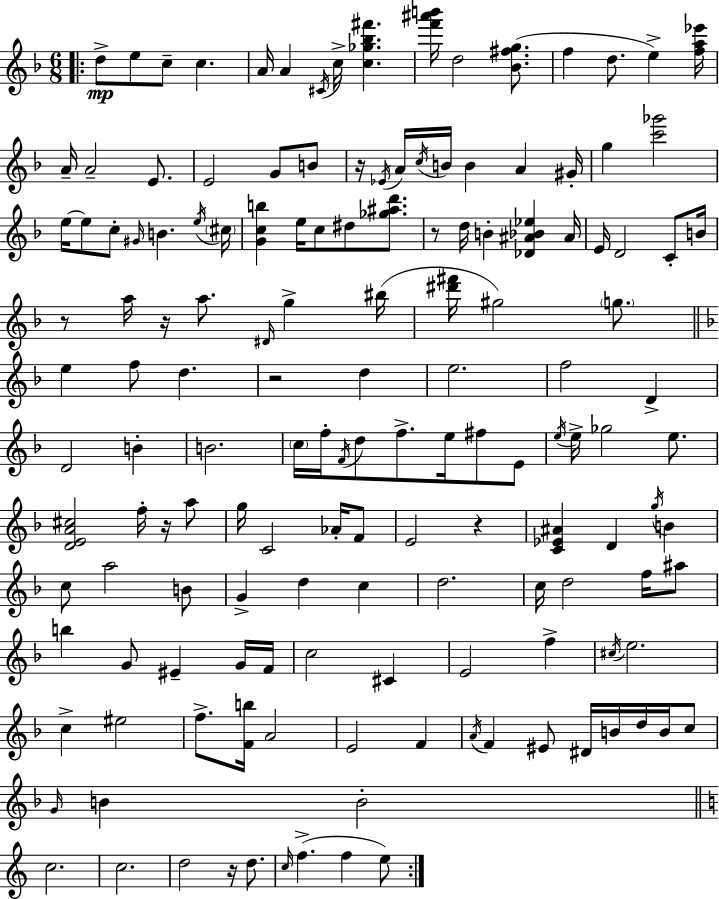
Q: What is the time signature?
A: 6/8